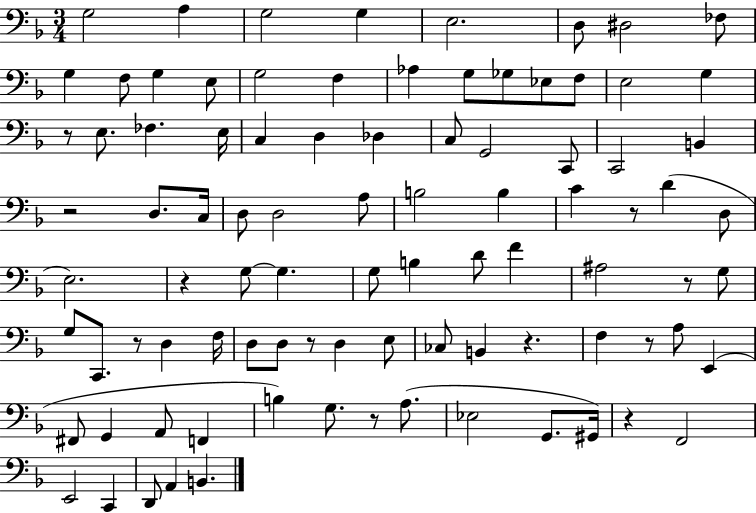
G3/h A3/q G3/h G3/q E3/h. D3/e D#3/h Fb3/e G3/q F3/e G3/q E3/e G3/h F3/q Ab3/q G3/e Gb3/e Eb3/e F3/e E3/h G3/q R/e E3/e. Fb3/q. E3/s C3/q D3/q Db3/q C3/e G2/h C2/e C2/h B2/q R/h D3/e. C3/s D3/e D3/h A3/e B3/h B3/q C4/q R/e D4/q D3/e E3/h. R/q G3/e G3/q. G3/e B3/q D4/e F4/q A#3/h R/e G3/e G3/e C2/e. R/e D3/q F3/s D3/e D3/e R/e D3/q E3/e Cb3/e B2/q R/q. F3/q R/e A3/e E2/q F#2/e G2/q A2/e F2/q B3/q G3/e. R/e A3/e. Eb3/h G2/e. G#2/s R/q F2/h E2/h C2/q D2/e A2/q B2/q.